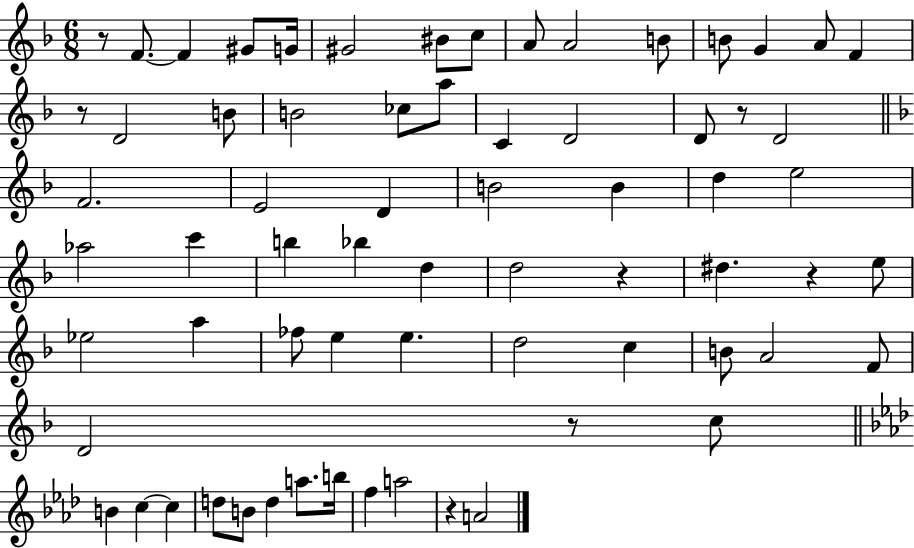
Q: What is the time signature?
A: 6/8